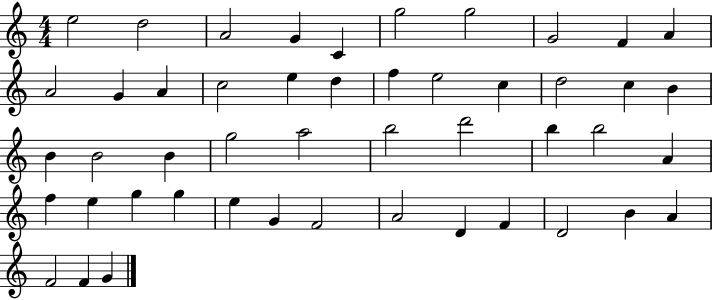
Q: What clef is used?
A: treble